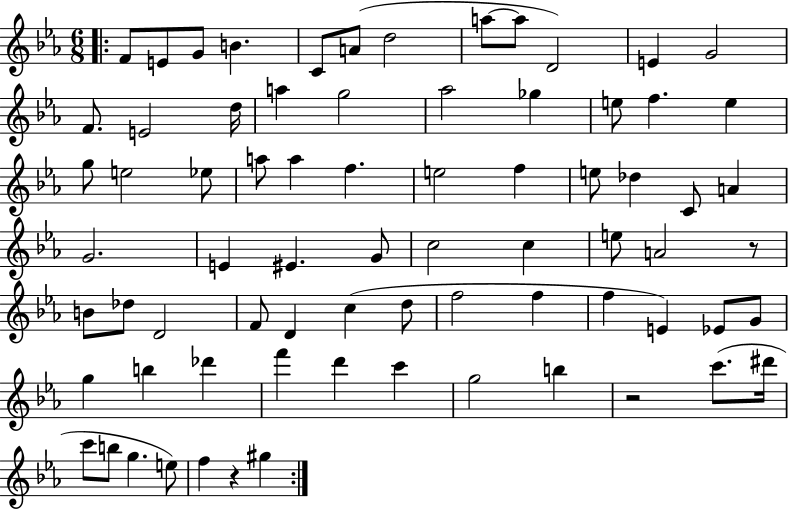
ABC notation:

X:1
T:
M:6/8
L:1/8
K:Eb
|: F =E G =B3 | C (=A d4 | =a- =a D4) | =E2 G4 |
F3/2 =E4 d/2 | =a2 g4 | a4 _g2 | =e f3 =e2 |
g =e4 _e | =a =a2 f3 | =e4 f2 | =e _d2 C =A2 |
G6 | =E2 ^E3 G | c4 c2 | =e =A4 z |
=B _d =D4 | F D2 (c2 d | f4 f2 | f2 =E2) _E G |
g2 =b2 _d'2 | f'2 d'2 c'2 | g4 =b2 | z4 (c'3/2 ^d'/2 |
c' =b g3 =e) | f2 z2 ^g2 :|